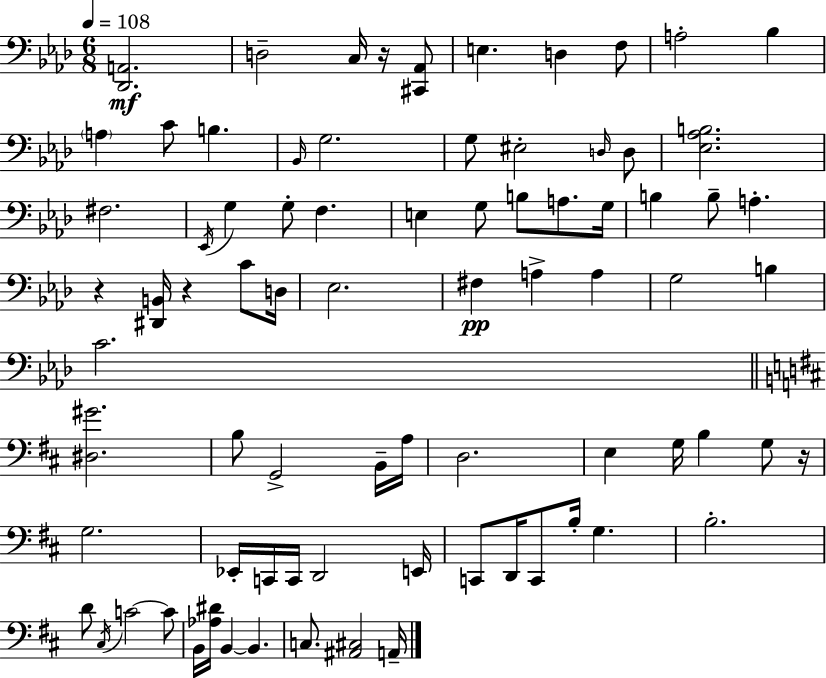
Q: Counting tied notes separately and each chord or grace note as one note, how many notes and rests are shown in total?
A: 79